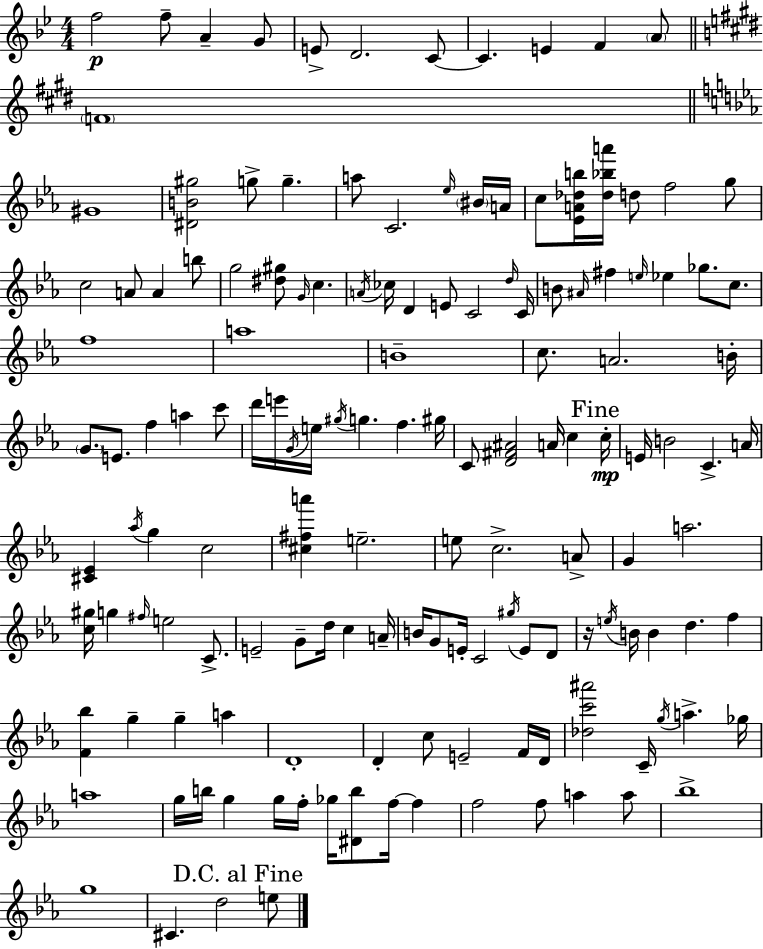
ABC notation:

X:1
T:
M:4/4
L:1/8
K:Bb
!p!f4 !tenuto!f !tenuto!A2 G | !accent!=E D6 C- | C3 =E2 F2 A ||
K:E
=F8 ||
K:Eb
^G8 | [^D=B^g]4 !accent!=g !tenuto!=g3 | =a C6 {e/2} ^B/2 =A/2 | c [E=A_d=b]/2 [_d_b=a']/2 =d f4 g |
c4 =A =A2 =b | g4 [^d^g] {=G/2} c3 | {/=A/2} _c/2 D2 =E =C4 {d/2} =C/2 | =B {^A/2} ^f2 {=e/2} _e2 _g3/2 c3/2 |
f8 | =a8 | !tenuto!=B8 | c3/2 =A6 .=B/2 |
G3/2 =E3/2 f2 =a2 c' | d'/2 =e'/2 {/G/2} =e/2 {/^g/2} =g3 f3 ^g/2 | C [D^F^A]4 =A/2 c2 !mp!.c/2 "^Fine"| =E/2 =B4 !accent!C3 =A/2 |
[^CE]2 {/a/2} g2 =c4 | [^c^f=a']2 !tenuto!=e6 | =e !accent!c6 !accent!=A | G2 =a6 |
[c^g]/2 =g2 {^f/2} =e4 !accent!C3/2 | !tenuto!=E4 !tenuto!G d/2 c2 !tenuto!=A/2 | =B/2 G .=E/2 C4 {/^g/2} =E D | z/2 {/=e/2} =B/2 =B2 d3 f2 |
[Fb]2 !tenuto!g2 !tenuto!g2 =a2 | .D8 | .D2 c !tenuto!=E4 F/2 D/2 | [_dc'^a']4 !tenuto!C/2 {/g/2} !accent!=a3 _g/2 |
=a8 | g/2 =b/2 g2 g/2 .f/2 _g/2 [^D=b] f/2- f2 | f4 f =a2 =a | !accent!b8 |
g8 | ^C3 d4 =e "^D.C. al Fine"|]